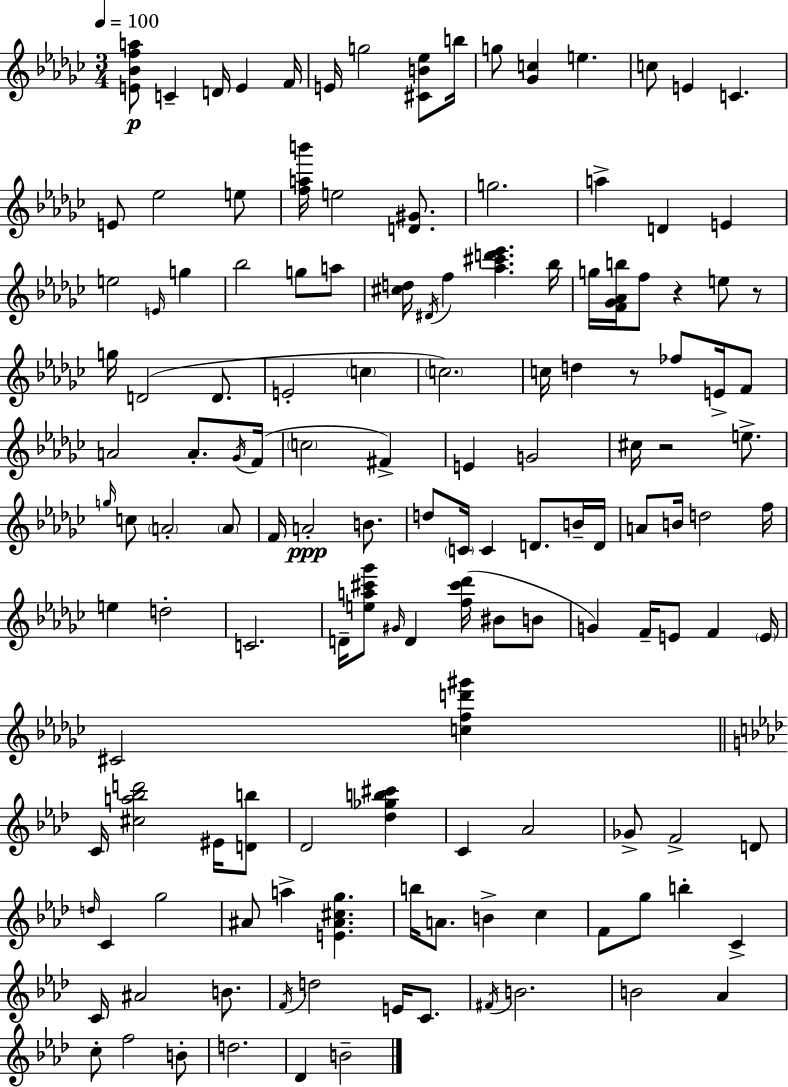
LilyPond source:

{
  \clef treble
  \numericTimeSignature
  \time 3/4
  \key ees \minor
  \tempo 4 = 100
  <e' bes' f'' a''>8\p c'4-- d'16 e'4 f'16 | e'16 g''2 <cis' b' ees''>8 b''16 | g''8 <ges' c''>4 e''4. | c''8 e'4 c'4. | \break e'8 ees''2 e''8 | <f'' a'' b'''>16 e''2 <d' gis'>8. | g''2. | a''4-> d'4 e'4 | \break e''2 \grace { e'16 } g''4 | bes''2 g''8 a''8 | <cis'' d''>16 \acciaccatura { dis'16 } f''4 <aes'' cis''' d''' ees'''>4. bes''16 | g''16 <f' ges' aes' b''>16 f''8 r4 e''8 r8 | \break g''16 d'2( d'8. | e'2-. \parenthesize c''4 | \parenthesize c''2.) | c''16 d''4 r8 fes''8 e'16-> f'8 | \break a'2 a'8.-. \acciaccatura { ges'16 } f'16( | \parenthesize c''2 fis'4->) | e'4 g'2 | cis''16 r2 e''8.-> | \break \grace { g''16 } c''8 \parenthesize a'2-. \parenthesize a'8 | f'16 a'2-.\ppp b'8. | d''8 \parenthesize c'16 c'4 d'8. b'16-- d'16 | a'8 b'16 d''2 f''16 | \break e''4 d''2-. | c'2. | d'16-- <e'' a'' cis''' ges'''>8 \grace { gis'16 } d'4 <f'' cis''' des'''>16( bis'8 b'8 | g'4) f'16-- e'8 f'4 \parenthesize e'16 | \break cis'2 <c'' f'' d''' gis'''>4 | \bar "||" \break \key aes \major c'16 <cis'' a'' bes'' d'''>2 eis'16 <d' b''>8 | des'2 <des'' ges'' b'' cis'''>4 | c'4 aes'2 | ges'8-> f'2-> d'8 | \break \grace { d''16 } c'4 g''2 | ais'8 a''4-> <e' ais' cis'' g''>4. | b''16 a'8. b'4-> c''4 | f'8 g''8 b''4-. c'4-> | \break c'16 ais'2 b'8. | \acciaccatura { f'16 } d''2 e'16 c'8. | \acciaccatura { fis'16 } b'2. | b'2 aes'4 | \break c''8-. f''2 b'8-. | d''2. | des'4 b'2-- | \bar "|."
}